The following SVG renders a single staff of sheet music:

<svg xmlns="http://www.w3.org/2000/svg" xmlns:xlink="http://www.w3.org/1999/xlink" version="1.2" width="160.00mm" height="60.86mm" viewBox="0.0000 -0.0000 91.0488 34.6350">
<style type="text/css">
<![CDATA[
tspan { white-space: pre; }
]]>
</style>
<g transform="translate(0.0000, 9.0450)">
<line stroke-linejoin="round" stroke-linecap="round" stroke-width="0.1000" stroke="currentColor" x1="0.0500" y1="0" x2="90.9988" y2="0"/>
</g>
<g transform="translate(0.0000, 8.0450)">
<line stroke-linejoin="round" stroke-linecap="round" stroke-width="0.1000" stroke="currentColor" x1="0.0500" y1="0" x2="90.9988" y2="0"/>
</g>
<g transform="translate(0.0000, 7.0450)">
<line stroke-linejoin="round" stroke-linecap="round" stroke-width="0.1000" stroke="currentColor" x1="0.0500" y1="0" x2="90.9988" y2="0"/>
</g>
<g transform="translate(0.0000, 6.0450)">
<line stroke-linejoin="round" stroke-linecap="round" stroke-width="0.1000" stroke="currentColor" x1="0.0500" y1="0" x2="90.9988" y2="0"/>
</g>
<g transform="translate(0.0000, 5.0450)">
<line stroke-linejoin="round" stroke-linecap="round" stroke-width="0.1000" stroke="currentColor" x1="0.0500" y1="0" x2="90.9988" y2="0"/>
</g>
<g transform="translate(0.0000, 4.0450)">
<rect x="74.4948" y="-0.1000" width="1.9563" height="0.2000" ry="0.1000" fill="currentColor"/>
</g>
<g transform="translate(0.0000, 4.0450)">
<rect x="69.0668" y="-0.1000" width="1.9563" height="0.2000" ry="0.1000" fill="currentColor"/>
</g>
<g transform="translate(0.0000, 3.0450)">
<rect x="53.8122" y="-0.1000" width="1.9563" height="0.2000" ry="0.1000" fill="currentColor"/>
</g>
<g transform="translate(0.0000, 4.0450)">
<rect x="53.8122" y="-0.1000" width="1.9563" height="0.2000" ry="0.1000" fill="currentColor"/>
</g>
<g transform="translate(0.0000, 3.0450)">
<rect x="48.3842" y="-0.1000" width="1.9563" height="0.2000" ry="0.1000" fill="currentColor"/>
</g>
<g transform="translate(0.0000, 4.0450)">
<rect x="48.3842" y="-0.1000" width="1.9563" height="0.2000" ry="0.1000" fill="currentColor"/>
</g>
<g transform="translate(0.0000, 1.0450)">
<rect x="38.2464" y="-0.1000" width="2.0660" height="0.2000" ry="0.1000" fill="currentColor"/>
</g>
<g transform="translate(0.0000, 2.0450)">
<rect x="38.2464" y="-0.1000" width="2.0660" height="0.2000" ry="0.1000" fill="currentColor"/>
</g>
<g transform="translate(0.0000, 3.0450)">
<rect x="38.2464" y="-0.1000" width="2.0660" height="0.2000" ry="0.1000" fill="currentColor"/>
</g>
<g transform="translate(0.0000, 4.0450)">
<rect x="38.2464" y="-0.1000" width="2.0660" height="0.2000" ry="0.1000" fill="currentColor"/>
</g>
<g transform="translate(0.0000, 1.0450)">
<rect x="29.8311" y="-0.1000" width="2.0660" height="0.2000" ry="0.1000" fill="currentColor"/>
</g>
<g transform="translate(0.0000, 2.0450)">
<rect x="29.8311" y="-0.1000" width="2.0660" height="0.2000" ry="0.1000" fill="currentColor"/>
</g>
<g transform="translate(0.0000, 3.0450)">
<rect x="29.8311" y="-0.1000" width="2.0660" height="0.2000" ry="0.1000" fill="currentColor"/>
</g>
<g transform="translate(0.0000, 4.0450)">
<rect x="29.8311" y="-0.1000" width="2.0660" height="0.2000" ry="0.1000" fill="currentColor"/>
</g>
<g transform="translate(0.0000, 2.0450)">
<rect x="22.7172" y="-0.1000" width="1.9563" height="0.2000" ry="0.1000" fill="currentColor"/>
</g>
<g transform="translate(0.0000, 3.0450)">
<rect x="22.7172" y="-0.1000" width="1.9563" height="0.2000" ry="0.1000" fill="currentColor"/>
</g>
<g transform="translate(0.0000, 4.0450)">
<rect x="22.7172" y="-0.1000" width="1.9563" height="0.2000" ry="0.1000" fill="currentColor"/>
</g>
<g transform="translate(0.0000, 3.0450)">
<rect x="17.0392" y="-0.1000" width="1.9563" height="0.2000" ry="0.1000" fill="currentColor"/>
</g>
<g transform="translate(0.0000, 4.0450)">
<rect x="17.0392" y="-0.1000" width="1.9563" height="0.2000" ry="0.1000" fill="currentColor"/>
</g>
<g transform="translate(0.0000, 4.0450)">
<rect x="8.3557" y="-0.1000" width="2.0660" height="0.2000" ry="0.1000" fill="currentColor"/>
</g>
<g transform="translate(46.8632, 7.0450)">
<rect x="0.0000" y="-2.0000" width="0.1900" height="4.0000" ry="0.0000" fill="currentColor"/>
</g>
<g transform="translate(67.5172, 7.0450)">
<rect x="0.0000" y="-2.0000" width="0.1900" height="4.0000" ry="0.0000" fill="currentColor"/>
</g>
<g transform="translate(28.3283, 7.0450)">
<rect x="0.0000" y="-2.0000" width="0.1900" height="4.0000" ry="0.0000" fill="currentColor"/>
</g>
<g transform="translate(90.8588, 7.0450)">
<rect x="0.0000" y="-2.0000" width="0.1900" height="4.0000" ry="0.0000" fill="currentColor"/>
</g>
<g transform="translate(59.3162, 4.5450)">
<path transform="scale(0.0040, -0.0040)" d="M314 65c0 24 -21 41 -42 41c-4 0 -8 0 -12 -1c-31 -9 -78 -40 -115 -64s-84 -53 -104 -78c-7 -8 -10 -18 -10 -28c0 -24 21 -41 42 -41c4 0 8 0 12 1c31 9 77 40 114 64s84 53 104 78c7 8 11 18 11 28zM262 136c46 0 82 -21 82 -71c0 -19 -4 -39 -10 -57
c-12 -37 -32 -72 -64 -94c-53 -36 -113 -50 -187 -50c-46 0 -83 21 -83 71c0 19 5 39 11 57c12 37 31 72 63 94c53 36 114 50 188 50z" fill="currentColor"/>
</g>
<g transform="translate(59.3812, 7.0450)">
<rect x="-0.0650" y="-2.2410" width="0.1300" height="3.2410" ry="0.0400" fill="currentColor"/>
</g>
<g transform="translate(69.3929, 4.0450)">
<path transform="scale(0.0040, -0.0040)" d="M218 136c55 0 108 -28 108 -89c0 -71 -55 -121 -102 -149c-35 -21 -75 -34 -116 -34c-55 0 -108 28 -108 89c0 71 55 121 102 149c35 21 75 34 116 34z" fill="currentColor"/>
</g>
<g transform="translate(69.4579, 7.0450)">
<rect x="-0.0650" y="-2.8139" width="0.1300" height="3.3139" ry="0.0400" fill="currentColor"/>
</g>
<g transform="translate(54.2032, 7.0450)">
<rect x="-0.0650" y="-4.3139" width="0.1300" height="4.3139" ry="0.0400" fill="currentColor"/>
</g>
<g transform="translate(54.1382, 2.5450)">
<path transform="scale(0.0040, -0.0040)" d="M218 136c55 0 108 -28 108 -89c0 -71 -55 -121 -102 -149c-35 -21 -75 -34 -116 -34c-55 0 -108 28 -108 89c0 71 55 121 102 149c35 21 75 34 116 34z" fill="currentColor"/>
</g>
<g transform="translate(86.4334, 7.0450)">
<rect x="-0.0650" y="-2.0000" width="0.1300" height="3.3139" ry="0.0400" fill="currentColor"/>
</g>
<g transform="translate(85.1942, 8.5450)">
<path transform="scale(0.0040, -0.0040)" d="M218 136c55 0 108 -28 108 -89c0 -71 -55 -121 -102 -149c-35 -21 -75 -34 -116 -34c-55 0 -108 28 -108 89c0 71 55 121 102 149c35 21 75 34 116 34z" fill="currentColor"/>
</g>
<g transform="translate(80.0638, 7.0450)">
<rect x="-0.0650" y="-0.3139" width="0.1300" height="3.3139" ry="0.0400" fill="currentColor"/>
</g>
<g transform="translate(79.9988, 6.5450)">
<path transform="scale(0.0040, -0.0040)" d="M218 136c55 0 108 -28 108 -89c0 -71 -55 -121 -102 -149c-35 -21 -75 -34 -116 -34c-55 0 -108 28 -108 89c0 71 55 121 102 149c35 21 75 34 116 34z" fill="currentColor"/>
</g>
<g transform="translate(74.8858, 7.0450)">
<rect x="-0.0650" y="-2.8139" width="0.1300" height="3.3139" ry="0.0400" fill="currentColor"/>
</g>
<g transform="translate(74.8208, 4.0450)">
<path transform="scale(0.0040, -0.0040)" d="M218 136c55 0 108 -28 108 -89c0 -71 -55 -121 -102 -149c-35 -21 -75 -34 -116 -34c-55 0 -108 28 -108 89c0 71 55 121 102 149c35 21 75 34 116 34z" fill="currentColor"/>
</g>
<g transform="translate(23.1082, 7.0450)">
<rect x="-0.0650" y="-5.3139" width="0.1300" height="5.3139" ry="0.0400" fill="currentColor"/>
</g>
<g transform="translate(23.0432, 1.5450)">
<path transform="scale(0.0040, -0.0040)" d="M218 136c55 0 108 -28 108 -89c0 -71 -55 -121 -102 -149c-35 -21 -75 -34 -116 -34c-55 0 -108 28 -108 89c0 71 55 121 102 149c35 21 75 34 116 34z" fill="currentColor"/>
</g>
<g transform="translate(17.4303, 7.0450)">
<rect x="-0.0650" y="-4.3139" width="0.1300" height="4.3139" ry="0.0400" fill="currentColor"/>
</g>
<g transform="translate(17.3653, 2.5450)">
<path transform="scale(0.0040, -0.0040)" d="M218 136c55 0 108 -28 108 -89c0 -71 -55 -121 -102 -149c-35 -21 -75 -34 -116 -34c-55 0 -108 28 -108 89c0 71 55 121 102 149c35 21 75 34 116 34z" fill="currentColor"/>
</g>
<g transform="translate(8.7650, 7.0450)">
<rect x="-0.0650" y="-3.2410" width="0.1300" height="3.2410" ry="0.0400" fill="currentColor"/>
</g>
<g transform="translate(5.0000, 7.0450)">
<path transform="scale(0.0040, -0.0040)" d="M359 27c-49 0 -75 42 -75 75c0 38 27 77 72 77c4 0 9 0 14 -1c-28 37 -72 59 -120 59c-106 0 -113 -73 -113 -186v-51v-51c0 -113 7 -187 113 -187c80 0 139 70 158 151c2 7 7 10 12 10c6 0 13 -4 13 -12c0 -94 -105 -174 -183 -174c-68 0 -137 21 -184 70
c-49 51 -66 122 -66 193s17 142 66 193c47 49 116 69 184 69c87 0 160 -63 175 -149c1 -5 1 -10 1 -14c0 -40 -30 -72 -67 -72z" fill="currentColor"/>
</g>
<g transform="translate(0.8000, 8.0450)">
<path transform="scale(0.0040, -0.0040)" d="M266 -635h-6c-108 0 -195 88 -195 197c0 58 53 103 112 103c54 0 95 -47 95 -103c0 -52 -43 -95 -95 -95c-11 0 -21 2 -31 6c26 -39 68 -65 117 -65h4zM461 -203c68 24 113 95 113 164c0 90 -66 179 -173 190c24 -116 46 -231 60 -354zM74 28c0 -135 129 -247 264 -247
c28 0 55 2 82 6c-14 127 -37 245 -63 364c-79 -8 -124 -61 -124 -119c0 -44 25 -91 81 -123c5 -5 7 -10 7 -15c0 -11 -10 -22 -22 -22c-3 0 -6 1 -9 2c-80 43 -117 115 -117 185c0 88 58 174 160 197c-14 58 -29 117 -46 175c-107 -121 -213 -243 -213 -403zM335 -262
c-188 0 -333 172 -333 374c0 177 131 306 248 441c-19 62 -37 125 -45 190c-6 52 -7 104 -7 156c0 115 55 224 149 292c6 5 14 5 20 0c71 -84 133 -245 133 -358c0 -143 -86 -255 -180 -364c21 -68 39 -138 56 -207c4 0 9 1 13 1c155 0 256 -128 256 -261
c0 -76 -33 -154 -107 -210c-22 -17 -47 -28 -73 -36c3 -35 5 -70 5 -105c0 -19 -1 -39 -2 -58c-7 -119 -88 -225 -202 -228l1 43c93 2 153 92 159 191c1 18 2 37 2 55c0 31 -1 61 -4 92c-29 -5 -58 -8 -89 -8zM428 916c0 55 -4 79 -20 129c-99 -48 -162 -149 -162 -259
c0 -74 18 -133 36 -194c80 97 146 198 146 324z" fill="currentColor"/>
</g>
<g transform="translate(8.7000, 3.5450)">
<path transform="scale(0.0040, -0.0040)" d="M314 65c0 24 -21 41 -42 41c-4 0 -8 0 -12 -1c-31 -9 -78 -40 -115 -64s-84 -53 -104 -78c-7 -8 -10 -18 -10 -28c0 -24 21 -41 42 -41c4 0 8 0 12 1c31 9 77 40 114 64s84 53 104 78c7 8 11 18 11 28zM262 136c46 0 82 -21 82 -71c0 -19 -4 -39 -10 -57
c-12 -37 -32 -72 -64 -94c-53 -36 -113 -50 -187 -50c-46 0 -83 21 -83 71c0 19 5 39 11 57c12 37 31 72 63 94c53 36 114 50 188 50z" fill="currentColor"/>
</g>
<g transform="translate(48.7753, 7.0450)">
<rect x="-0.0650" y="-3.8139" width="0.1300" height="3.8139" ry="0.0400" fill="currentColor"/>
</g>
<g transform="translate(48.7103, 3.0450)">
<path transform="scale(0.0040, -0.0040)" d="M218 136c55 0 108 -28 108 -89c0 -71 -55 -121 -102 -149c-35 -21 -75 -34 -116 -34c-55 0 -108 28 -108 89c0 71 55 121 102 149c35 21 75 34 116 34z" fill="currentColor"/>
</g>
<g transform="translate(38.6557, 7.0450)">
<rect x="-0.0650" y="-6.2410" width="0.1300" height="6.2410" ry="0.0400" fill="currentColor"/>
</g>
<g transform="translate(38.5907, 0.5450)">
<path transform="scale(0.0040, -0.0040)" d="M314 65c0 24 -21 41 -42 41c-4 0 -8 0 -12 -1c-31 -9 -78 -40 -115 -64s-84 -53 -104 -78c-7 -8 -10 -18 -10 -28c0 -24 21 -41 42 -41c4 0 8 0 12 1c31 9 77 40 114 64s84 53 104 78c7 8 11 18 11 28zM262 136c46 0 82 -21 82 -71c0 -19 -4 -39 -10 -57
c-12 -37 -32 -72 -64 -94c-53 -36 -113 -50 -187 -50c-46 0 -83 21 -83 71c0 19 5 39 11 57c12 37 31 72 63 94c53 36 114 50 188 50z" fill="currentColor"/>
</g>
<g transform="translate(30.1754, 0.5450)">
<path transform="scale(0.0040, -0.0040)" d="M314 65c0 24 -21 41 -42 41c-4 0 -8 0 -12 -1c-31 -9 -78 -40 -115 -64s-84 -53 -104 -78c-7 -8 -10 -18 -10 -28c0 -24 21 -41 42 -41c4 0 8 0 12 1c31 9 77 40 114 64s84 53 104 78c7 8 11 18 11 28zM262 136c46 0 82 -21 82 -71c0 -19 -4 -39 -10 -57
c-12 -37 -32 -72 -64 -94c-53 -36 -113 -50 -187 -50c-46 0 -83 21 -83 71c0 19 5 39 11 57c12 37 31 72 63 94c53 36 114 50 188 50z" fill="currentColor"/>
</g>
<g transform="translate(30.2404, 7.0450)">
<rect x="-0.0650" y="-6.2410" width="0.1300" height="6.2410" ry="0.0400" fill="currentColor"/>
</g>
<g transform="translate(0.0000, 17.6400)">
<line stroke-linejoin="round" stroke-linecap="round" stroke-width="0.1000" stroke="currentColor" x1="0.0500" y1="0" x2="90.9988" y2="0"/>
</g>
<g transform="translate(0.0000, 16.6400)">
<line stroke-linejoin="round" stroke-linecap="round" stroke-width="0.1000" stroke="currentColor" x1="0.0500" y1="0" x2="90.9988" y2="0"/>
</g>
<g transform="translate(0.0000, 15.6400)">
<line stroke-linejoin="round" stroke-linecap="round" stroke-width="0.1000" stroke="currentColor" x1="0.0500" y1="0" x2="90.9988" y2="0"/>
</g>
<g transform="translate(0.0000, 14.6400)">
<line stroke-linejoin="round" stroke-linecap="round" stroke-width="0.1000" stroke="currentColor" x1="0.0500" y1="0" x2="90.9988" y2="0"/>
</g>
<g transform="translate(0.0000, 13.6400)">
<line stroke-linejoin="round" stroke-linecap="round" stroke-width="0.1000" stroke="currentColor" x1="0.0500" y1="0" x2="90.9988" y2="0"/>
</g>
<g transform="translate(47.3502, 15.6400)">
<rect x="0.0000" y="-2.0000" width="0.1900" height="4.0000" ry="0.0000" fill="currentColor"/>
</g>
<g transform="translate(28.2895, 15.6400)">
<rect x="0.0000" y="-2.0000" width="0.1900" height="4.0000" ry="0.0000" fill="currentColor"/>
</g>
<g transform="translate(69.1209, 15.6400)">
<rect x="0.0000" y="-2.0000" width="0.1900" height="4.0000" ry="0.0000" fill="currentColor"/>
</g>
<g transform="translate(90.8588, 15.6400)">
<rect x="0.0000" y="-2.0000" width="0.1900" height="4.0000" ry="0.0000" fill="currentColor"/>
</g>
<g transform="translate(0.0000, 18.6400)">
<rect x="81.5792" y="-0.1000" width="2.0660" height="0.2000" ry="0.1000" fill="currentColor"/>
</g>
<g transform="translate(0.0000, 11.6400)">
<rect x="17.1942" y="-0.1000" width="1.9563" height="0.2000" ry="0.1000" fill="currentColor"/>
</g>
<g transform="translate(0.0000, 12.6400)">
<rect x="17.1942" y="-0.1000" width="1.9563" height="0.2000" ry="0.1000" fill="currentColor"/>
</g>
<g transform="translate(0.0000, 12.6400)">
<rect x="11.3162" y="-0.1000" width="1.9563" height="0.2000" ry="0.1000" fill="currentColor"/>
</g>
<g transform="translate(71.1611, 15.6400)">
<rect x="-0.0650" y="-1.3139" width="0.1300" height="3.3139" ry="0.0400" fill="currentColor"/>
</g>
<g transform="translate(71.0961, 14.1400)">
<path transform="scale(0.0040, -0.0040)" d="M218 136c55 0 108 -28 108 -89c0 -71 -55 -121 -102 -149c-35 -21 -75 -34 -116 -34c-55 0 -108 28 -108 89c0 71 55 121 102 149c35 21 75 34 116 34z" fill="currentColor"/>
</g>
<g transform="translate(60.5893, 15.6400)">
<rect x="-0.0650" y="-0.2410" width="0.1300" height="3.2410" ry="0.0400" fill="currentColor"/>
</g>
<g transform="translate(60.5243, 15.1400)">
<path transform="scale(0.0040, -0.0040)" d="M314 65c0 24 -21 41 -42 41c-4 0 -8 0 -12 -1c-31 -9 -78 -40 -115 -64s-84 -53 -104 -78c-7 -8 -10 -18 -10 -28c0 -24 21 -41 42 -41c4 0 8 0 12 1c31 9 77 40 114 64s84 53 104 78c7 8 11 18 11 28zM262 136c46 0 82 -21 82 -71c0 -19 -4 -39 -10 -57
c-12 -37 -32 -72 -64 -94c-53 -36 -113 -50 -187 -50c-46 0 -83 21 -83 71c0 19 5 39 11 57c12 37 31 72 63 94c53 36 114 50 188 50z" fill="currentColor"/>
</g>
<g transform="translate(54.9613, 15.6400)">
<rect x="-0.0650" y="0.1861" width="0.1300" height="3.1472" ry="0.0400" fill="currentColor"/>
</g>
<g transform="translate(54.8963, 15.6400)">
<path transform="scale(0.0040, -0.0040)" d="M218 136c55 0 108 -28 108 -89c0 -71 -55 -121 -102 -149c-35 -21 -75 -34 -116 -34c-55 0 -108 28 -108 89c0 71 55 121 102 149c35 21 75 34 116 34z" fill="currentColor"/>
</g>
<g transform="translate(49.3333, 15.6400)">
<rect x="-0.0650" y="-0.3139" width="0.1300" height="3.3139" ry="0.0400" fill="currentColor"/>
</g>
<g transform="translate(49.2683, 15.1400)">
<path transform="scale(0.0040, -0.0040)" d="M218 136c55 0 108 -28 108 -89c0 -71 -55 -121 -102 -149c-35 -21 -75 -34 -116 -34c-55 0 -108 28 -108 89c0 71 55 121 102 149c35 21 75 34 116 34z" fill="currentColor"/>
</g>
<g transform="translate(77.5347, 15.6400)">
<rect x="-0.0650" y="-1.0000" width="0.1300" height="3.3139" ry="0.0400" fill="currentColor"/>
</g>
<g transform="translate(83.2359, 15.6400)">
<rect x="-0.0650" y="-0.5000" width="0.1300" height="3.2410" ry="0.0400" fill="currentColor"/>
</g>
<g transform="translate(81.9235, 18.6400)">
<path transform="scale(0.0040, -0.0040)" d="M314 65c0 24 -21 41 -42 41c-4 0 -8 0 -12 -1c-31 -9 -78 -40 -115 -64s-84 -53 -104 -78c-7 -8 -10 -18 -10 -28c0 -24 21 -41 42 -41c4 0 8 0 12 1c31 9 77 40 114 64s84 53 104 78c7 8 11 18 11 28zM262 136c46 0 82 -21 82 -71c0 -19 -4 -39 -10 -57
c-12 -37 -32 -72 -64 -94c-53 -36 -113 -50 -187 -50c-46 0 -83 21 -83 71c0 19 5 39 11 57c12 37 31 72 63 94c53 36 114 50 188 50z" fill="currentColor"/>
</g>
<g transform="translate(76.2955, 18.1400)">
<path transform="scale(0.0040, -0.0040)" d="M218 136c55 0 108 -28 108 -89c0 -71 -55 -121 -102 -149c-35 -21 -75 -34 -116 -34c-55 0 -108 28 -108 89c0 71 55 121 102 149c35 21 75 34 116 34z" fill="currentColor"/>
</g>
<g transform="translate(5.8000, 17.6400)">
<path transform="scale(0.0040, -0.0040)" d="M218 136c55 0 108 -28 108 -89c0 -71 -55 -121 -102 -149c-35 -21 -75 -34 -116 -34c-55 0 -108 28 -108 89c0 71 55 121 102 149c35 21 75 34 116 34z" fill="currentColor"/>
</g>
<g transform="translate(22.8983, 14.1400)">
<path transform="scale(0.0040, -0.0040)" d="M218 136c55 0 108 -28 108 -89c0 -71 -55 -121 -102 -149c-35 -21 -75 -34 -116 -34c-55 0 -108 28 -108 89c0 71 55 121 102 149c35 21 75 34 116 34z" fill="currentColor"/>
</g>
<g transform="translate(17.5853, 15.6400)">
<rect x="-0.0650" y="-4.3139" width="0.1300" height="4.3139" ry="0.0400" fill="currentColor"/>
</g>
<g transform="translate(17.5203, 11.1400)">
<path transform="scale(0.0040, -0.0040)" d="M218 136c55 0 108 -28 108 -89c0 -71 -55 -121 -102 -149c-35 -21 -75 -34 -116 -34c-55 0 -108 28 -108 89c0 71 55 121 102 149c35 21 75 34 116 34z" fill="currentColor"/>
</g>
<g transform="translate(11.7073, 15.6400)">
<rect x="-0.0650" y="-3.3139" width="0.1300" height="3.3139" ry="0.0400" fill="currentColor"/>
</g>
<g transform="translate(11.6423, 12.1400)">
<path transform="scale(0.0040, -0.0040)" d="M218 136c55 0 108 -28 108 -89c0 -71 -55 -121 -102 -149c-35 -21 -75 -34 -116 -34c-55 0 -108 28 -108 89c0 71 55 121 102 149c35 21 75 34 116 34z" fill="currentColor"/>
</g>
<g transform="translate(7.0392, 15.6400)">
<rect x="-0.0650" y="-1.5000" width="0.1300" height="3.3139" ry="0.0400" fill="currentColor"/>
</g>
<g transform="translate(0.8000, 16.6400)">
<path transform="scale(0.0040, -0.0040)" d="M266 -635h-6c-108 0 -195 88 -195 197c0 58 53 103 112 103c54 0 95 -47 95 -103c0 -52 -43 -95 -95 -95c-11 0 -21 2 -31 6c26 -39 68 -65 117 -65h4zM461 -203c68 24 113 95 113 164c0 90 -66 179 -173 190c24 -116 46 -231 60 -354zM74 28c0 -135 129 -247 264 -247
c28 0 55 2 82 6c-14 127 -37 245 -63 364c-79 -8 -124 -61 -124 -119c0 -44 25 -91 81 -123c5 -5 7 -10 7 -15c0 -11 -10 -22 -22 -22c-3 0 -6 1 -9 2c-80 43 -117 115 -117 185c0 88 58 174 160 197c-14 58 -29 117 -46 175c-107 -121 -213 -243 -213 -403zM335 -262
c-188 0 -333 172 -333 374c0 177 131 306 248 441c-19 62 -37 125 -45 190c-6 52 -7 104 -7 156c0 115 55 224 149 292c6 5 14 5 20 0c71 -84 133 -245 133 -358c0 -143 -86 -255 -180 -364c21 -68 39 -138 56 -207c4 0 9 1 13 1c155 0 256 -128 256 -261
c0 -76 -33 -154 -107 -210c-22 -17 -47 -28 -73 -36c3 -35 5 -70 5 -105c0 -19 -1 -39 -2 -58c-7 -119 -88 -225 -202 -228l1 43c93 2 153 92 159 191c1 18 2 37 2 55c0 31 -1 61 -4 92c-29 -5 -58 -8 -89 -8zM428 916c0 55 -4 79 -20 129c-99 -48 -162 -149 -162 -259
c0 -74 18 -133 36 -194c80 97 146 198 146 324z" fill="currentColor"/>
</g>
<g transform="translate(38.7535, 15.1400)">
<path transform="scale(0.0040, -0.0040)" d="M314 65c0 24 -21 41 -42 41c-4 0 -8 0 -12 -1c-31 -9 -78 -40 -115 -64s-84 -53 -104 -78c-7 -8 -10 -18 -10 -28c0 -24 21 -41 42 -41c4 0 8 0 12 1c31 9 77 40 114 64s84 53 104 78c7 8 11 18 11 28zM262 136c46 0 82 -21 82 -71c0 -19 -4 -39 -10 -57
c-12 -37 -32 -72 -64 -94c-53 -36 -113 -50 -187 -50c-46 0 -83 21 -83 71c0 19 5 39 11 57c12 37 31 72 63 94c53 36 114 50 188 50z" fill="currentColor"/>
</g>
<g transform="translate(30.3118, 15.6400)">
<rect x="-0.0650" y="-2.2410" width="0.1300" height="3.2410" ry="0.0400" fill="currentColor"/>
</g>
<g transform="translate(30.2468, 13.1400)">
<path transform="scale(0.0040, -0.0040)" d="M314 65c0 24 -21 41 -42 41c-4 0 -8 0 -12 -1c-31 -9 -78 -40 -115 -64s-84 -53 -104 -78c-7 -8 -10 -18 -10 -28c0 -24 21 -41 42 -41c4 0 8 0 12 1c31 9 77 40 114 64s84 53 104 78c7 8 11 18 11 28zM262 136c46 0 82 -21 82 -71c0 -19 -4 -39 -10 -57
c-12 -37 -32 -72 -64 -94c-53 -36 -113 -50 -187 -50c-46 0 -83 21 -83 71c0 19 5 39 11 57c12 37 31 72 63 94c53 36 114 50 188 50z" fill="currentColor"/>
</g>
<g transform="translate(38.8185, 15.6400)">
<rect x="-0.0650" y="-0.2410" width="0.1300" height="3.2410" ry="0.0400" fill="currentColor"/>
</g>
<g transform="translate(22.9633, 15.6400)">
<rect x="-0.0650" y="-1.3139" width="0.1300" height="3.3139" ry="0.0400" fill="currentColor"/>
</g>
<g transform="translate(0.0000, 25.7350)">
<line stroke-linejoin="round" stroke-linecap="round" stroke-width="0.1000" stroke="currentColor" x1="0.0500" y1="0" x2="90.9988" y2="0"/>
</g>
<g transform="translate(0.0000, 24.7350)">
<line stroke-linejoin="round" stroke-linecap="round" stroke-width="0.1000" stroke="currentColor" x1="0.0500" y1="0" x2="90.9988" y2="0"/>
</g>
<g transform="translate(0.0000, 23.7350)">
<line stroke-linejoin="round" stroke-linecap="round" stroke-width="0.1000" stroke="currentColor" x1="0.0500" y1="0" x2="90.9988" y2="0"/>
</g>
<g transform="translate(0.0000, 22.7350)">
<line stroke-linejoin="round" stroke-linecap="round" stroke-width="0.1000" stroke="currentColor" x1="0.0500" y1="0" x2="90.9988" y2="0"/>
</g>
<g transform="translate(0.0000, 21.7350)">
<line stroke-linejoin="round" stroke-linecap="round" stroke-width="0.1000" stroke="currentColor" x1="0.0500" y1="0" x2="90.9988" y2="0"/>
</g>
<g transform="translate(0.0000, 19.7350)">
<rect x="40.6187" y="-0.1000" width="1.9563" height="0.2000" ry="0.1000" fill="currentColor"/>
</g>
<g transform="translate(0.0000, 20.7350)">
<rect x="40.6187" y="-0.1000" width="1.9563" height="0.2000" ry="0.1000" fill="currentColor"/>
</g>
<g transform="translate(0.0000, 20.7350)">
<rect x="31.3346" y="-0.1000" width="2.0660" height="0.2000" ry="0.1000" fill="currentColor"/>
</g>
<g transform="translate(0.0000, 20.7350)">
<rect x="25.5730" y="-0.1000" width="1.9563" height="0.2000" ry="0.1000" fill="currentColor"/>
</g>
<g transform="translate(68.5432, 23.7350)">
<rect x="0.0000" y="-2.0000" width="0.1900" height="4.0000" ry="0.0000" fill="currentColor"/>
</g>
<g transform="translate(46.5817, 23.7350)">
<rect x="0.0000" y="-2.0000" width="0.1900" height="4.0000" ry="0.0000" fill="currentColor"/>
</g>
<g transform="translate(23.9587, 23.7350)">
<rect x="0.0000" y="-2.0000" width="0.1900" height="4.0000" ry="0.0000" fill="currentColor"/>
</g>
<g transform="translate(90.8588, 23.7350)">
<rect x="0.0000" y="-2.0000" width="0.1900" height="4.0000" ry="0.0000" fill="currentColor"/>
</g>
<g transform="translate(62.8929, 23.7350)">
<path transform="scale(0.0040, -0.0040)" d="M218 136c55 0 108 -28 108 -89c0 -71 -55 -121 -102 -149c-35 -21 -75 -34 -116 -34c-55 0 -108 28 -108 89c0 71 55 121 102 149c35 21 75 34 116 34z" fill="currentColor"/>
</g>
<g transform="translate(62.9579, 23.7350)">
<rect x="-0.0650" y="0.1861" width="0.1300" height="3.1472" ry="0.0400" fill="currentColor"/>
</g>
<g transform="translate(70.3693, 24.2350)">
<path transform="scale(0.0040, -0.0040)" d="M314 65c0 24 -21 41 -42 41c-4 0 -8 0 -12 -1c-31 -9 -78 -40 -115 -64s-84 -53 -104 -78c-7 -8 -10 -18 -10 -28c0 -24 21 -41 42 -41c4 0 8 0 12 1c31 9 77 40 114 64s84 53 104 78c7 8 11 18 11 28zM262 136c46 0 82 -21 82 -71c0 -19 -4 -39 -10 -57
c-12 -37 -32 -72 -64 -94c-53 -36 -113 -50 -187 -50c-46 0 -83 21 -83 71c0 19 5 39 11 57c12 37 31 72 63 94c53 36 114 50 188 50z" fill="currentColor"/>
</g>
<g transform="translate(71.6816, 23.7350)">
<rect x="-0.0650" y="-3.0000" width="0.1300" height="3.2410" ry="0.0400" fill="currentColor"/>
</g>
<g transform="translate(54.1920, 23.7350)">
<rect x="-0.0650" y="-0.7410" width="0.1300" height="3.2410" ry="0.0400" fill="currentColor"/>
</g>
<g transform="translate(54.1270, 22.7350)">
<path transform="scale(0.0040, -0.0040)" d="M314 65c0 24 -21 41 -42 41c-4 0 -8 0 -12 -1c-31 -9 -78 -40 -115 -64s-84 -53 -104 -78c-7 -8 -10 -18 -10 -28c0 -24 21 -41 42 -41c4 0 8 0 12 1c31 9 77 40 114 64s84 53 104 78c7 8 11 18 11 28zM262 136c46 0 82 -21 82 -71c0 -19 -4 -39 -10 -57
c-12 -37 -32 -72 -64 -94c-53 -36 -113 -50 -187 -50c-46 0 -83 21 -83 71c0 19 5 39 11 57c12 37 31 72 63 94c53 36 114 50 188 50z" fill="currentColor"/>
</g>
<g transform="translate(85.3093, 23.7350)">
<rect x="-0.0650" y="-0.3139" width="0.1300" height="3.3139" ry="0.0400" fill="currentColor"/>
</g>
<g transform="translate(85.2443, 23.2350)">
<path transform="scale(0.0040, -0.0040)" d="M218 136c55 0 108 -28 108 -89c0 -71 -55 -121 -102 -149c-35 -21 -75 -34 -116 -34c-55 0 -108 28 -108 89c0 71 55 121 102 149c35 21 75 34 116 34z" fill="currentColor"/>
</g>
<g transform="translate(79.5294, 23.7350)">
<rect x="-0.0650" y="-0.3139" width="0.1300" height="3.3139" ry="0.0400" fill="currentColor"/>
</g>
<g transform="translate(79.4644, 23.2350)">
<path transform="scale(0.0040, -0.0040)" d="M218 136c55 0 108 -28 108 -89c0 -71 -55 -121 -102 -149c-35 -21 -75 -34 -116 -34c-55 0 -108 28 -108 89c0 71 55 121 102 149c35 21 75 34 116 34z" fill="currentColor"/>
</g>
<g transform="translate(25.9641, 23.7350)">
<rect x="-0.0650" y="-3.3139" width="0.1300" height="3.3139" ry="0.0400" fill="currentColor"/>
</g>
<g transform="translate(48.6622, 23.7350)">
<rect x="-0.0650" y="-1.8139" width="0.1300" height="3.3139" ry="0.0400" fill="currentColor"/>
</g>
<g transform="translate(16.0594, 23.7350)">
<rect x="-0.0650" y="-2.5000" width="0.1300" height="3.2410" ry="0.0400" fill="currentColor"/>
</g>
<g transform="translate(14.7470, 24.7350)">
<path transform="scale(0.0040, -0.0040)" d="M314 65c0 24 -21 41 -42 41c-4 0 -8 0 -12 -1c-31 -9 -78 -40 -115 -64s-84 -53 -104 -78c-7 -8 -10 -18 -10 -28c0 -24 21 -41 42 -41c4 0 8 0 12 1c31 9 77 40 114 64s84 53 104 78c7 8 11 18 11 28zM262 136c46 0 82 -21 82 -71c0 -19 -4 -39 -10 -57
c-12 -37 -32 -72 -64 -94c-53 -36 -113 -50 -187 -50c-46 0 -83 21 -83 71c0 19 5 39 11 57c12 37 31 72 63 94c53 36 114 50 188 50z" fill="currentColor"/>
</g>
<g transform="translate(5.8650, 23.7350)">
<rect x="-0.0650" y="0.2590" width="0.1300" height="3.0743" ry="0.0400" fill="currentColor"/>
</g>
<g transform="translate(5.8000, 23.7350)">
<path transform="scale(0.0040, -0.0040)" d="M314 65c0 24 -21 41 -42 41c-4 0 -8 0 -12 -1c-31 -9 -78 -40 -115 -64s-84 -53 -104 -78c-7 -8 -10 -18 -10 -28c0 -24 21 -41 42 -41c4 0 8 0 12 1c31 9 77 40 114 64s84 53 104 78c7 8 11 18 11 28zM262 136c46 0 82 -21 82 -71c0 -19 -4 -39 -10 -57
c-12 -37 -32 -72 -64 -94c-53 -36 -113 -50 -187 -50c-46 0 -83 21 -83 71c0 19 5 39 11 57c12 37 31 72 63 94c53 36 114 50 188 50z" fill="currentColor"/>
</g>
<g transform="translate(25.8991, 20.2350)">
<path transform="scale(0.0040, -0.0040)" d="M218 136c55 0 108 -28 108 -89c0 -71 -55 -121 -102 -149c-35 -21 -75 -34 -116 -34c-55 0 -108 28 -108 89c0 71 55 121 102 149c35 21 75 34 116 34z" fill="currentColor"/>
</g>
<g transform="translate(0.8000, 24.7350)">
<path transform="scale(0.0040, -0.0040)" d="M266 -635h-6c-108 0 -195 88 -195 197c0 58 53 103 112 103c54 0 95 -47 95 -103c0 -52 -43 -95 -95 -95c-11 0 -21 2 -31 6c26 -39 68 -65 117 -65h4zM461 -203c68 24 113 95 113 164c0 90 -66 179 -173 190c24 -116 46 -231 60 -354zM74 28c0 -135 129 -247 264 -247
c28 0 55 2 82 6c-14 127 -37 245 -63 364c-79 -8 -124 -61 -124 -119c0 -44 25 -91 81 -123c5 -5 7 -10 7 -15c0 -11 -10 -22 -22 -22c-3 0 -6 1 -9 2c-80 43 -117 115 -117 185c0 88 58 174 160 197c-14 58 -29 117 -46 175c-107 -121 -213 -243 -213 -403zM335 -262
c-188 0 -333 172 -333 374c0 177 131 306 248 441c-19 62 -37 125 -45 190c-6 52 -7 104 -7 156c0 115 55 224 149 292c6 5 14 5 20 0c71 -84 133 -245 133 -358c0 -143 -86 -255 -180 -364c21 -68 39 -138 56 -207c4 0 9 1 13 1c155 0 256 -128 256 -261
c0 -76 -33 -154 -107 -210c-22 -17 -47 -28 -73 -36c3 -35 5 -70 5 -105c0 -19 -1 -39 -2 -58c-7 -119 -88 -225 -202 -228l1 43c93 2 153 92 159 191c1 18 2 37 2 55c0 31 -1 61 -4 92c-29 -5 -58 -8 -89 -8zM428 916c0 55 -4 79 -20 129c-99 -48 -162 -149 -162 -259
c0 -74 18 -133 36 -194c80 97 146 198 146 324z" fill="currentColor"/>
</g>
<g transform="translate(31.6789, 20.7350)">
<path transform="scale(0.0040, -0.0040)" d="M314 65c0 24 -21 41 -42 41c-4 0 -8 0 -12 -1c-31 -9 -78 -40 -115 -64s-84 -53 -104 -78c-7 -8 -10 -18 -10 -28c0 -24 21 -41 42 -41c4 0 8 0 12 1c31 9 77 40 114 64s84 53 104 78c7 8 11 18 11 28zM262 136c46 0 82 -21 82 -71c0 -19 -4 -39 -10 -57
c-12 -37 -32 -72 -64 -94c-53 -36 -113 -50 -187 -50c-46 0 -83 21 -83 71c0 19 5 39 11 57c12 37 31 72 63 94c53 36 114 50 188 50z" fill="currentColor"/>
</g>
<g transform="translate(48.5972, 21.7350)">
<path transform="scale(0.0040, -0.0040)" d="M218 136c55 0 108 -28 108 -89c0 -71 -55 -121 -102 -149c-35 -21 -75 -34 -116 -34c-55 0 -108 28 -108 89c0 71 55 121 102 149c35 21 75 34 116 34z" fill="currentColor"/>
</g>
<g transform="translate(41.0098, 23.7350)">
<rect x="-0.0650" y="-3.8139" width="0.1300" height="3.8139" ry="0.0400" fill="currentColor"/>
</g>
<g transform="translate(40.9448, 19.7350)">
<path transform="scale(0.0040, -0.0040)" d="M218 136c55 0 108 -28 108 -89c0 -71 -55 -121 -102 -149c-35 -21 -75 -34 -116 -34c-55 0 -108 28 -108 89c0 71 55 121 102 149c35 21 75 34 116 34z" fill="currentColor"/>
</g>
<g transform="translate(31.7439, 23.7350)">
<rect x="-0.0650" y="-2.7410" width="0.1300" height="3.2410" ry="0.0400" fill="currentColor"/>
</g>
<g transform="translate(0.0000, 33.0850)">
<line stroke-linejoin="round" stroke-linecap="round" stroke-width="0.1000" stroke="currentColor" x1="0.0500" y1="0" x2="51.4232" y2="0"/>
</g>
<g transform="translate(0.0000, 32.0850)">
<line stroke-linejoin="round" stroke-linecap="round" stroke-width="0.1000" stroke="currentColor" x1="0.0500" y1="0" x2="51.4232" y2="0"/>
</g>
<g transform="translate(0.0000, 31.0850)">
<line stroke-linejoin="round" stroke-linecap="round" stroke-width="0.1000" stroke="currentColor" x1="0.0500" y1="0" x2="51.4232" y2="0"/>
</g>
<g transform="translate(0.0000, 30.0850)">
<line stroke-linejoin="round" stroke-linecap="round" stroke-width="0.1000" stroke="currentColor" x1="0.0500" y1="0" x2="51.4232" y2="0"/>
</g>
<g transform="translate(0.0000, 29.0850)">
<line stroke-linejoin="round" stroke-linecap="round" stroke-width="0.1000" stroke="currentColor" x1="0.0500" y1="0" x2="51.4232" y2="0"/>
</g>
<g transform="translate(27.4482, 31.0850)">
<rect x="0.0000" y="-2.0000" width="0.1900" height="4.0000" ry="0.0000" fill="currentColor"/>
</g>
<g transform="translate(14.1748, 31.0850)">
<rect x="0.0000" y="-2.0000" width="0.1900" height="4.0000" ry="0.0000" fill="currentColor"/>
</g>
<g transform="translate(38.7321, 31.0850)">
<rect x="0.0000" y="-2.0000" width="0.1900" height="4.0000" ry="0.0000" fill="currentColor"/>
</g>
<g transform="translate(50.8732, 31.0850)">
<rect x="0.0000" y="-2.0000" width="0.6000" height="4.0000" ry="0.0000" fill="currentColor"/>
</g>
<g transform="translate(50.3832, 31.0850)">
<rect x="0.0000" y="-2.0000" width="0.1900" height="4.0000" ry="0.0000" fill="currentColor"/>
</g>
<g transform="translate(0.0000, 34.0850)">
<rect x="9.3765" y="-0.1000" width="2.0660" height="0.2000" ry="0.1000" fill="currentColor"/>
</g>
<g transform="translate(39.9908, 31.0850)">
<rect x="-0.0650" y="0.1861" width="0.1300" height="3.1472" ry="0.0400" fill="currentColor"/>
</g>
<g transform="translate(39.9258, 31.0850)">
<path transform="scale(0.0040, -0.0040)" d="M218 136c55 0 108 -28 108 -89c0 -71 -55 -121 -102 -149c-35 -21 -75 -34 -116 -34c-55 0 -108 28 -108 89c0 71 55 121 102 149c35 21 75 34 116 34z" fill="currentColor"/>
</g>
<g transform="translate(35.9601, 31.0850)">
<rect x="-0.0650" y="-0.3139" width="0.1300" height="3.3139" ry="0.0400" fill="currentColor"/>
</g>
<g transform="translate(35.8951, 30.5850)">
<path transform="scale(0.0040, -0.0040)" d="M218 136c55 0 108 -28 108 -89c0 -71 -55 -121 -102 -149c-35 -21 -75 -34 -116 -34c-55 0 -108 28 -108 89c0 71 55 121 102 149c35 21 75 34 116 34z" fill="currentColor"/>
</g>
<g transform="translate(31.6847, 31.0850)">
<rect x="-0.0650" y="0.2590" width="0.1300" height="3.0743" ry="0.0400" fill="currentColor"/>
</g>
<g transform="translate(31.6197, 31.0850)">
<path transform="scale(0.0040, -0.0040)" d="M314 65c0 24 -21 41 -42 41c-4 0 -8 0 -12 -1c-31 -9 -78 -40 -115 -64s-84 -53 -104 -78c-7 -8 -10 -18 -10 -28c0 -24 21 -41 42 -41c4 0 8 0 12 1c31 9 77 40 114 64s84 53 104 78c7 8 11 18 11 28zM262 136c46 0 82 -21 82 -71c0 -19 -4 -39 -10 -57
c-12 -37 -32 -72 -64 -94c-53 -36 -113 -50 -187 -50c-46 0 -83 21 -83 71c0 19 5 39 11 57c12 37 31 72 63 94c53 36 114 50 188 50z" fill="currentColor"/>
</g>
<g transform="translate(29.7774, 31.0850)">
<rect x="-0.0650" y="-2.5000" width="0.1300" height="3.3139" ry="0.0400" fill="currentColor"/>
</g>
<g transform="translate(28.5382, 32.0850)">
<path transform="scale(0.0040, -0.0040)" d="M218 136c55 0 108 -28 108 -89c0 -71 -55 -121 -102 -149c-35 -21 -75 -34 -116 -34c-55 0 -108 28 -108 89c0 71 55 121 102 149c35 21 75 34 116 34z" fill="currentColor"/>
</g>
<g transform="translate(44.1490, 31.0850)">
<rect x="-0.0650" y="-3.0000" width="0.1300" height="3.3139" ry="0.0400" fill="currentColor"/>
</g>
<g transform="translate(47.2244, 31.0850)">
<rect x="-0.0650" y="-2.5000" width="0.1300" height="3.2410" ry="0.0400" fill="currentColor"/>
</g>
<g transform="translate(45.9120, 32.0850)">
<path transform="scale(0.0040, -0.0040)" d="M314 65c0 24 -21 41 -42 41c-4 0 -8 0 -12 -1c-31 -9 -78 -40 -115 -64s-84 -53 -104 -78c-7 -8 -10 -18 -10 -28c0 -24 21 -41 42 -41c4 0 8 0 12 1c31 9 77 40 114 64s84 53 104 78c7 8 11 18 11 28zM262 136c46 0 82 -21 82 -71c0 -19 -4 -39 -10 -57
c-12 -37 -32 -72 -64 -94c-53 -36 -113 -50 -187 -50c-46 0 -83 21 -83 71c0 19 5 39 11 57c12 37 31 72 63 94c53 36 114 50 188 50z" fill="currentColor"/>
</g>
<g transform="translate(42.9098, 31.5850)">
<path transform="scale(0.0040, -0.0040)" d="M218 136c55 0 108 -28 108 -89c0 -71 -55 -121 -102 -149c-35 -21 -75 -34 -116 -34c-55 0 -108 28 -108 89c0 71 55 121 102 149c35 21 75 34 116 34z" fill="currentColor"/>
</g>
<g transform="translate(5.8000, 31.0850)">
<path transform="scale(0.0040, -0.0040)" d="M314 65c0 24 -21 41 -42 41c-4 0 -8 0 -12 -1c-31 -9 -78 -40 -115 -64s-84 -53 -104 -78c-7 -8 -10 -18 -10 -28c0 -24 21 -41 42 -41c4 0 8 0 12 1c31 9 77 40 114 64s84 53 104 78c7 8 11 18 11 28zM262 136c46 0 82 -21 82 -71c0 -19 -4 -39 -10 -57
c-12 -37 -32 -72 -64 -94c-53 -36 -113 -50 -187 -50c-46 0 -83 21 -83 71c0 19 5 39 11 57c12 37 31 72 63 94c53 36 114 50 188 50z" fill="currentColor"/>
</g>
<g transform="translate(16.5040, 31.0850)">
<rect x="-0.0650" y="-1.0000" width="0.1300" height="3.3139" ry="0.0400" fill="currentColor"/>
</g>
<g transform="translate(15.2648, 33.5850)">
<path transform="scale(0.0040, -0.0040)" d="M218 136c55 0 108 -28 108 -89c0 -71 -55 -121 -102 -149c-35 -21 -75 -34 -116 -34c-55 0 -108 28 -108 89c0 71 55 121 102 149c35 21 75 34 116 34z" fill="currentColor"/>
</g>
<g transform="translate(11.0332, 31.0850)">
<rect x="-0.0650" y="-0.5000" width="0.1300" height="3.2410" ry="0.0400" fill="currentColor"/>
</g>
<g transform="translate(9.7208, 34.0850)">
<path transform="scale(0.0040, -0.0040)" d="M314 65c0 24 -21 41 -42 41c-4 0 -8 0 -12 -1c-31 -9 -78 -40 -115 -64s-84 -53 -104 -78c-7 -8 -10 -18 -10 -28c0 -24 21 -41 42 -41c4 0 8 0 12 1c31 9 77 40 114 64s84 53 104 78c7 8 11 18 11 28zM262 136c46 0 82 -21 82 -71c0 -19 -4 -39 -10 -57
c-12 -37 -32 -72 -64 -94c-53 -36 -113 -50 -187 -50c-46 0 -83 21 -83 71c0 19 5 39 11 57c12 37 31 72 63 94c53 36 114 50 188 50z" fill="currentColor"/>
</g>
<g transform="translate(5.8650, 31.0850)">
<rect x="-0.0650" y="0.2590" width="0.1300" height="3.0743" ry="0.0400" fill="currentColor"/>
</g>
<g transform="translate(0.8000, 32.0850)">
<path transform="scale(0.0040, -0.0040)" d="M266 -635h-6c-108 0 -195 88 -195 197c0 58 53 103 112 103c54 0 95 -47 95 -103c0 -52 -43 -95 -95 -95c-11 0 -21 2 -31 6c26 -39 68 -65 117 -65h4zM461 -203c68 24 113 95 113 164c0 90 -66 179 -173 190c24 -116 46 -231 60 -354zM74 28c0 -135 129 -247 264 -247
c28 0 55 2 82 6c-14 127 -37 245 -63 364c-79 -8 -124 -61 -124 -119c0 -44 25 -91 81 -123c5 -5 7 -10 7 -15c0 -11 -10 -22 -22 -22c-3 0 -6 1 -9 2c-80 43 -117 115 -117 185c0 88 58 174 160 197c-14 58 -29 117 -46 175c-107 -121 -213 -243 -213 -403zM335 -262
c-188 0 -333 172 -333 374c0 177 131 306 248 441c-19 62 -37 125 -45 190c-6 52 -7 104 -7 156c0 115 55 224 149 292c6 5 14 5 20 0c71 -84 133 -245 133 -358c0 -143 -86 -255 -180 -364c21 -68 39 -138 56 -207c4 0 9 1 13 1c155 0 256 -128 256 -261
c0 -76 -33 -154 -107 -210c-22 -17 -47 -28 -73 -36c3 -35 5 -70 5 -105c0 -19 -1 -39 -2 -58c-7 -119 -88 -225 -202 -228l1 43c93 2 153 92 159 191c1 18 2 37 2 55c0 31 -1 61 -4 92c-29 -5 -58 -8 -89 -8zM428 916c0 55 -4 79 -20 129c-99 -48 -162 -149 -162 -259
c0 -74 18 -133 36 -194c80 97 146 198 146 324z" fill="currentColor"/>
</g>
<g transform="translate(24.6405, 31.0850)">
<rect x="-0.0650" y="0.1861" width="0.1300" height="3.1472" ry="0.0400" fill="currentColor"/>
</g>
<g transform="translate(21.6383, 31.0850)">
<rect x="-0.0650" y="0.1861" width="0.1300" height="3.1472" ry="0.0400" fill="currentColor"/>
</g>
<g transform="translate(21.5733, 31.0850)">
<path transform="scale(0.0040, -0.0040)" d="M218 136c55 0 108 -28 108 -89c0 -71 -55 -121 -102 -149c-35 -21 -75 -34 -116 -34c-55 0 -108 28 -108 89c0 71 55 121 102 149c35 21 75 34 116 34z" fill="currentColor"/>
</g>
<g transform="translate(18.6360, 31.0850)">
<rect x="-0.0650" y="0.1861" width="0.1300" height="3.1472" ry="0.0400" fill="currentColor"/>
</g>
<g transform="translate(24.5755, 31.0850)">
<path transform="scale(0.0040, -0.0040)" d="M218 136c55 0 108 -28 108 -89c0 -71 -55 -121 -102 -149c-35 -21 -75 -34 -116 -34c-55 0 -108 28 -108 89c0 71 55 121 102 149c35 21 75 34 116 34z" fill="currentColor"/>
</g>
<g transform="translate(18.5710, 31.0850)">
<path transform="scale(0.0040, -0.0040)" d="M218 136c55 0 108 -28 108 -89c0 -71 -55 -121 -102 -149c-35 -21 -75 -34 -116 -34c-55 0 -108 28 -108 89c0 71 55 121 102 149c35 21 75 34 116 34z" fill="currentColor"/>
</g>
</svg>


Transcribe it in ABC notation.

X:1
T:
M:C
L:1/8
K:C
b4 d'2 f'2 | a'4 a'4 | c'2 d'2 g4 | a2 a2 c2 F2 |
E2 b2 d'2 e2 | g4 c4 | c2 B2 c4 | e2 D2 C4 |
B4 G4 | b2 a4 c'2 | f2 d4 B2 | A4 c2 c2 |
B4 C4 | D2 B2 B2 B2 | G2 B4 c2 | B2 A2 G4 |]